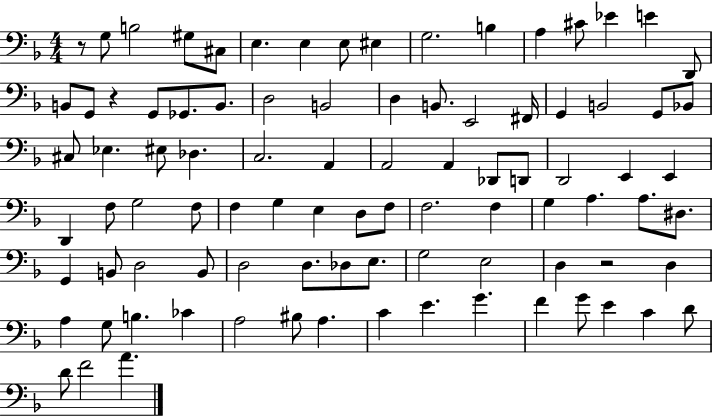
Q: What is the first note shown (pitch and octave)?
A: G3